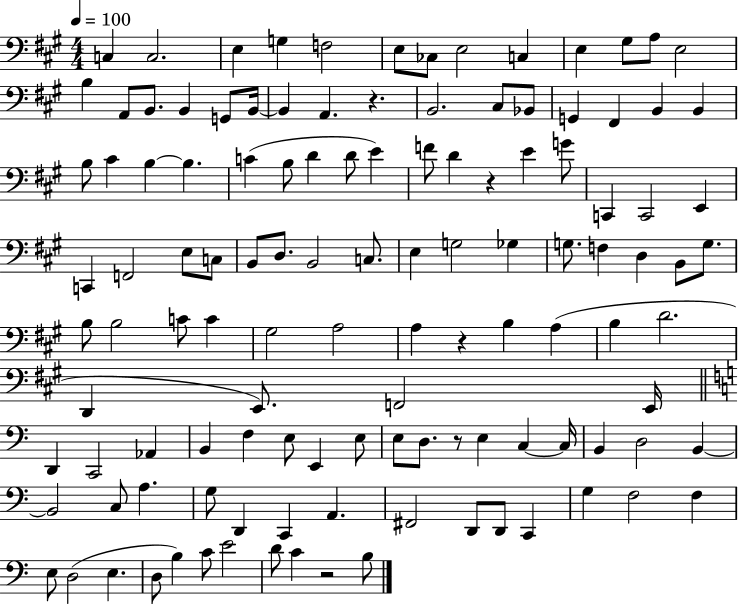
{
  \clef bass
  \numericTimeSignature
  \time 4/4
  \key a \major
  \tempo 4 = 100
  c4 c2. | e4 g4 f2 | e8 ces8 e2 c4 | e4 gis8 a8 e2 | \break b4 a,8 b,8. b,4 g,8 b,16~ | b,4 a,4. r4. | b,2. cis8 bes,8 | g,4 fis,4 b,4 b,4 | \break b8 cis'4 b4~ b4. | c'4( b8 d'4 d'8 e'4) | f'8 d'4 r4 e'4 g'8 | c,4 c,2 e,4 | \break c,4 f,2 e8 c8 | b,8 d8. b,2 c8. | e4 g2 ges4 | g8. f4 d4 b,8 g8. | \break b8 b2 c'8 c'4 | gis2 a2 | a4 r4 b4 a4( | b4 d'2. | \break d,4 e,8.) f,2 e,16 | \bar "||" \break \key a \minor d,4 c,2 aes,4 | b,4 f4 e8 e,4 e8 | e8 d8. r8 e4 c4~ c16 | b,4 d2 b,4~ | \break b,2 c8 a4. | g8 d,4 c,4 a,4. | fis,2 d,8 d,8 c,4 | g4 f2 f4 | \break e8 d2( e4. | d8 b4) c'8 e'2 | d'8 c'4 r2 b8 | \bar "|."
}